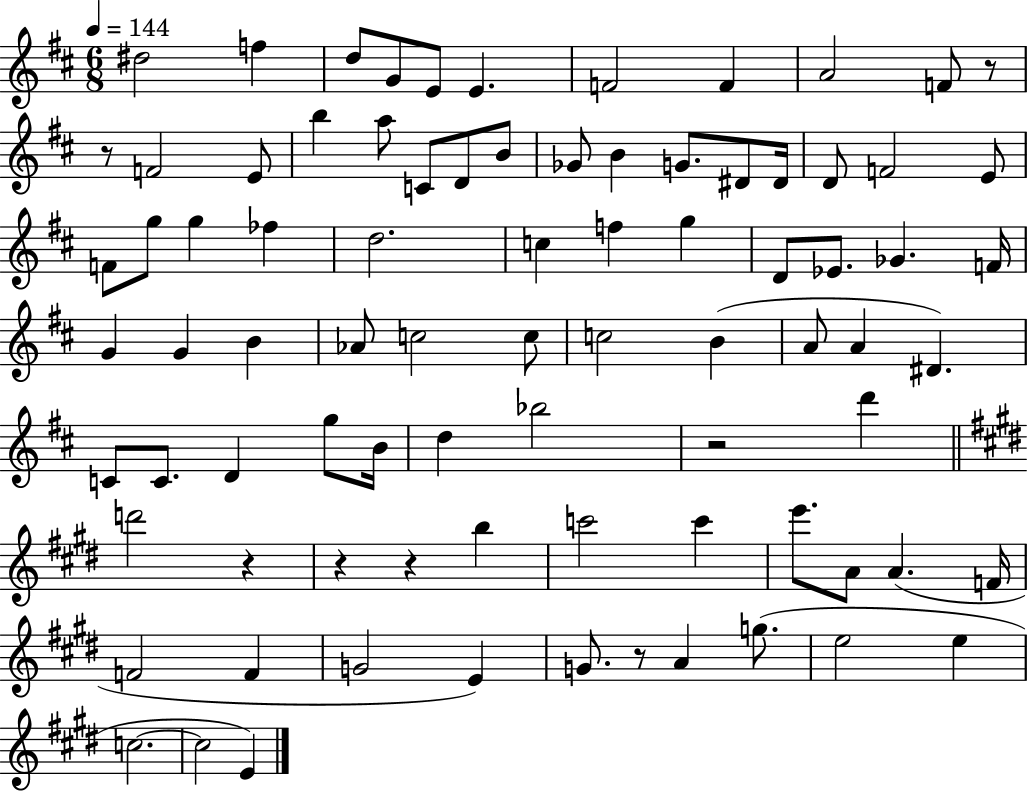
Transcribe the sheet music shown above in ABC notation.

X:1
T:
M:6/8
L:1/8
Q:1/4=144
K:D
^d4 =f2 | d G E E3 | =F4 =F2 | A4 =F z |
z =F4 E | b2 a =C D B | _G B2 =G3/2 ^D ^D/2 | D =F4 E |
=F g g2 _f2 | d6 | =c2 =f2 g2 | D _E3/2 _G3 =F/2 |
G2 G2 B2 | _A =c4 =c | =c4 (B2 | A A2 ^D3) |
=C =C3/2 D2 g B/2 | d2 _b4 | z4 d'2 ||
K:E
=d'4 z2 | z2 z2 b2 | =c'4 =c'2 | e'3/2 A (A3 =F/2 |
=F4 =F2 | =G4 E2) | =G3/2 z A2 (=g3/2 | e4 e2 |
=c6- | =c4 E2) |]